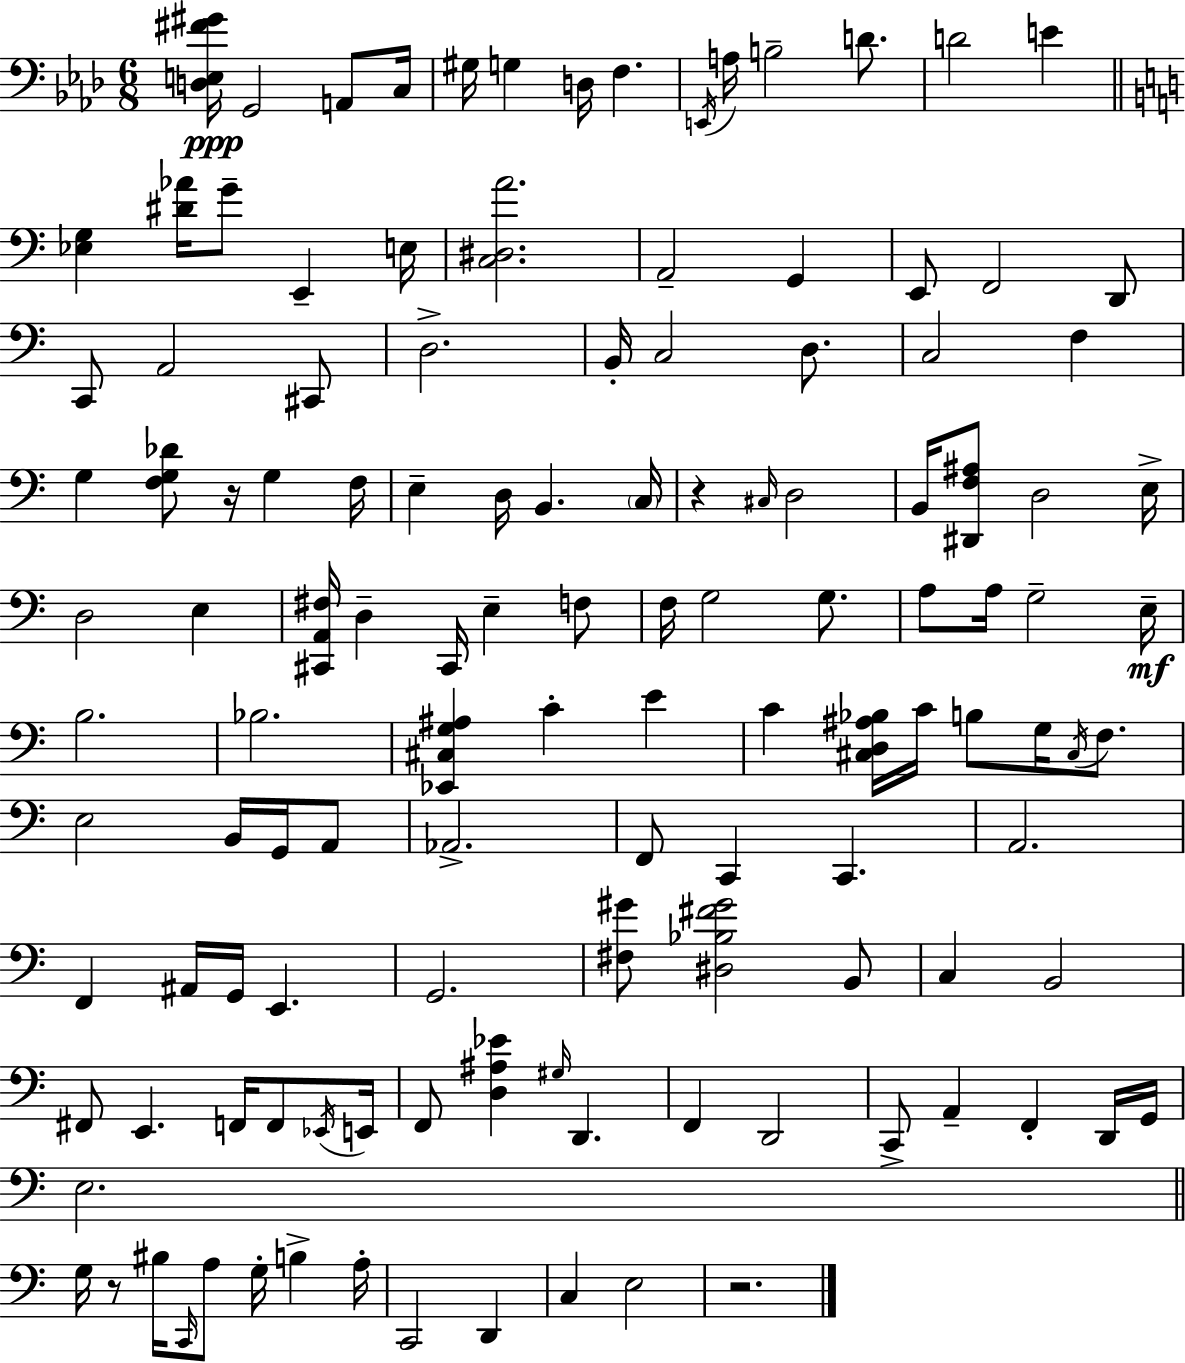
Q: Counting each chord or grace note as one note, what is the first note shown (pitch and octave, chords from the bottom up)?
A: [D3,E3,F#4,G#4]